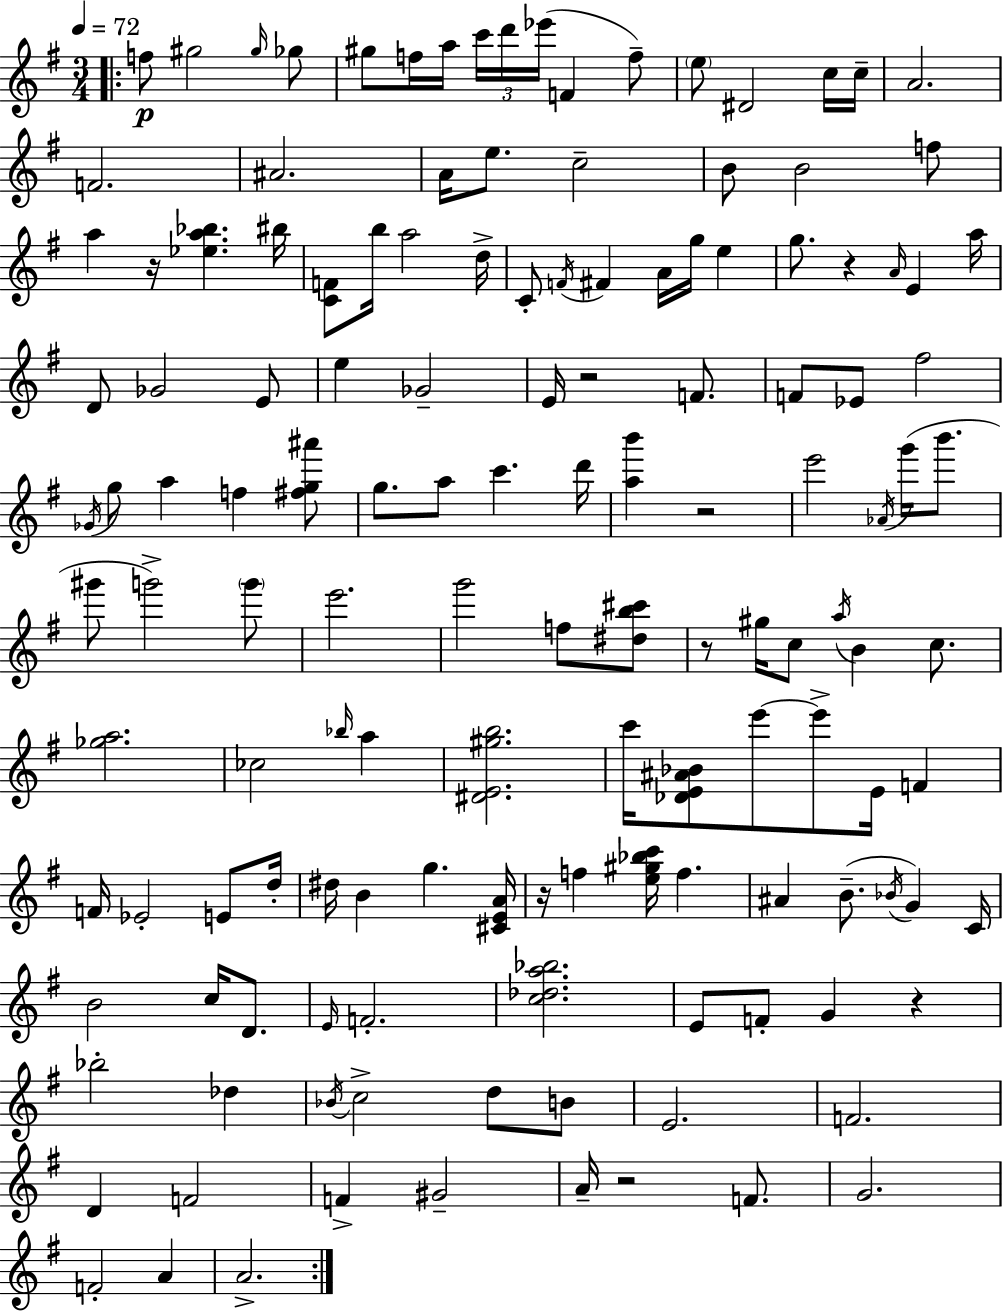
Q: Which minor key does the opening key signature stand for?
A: E minor